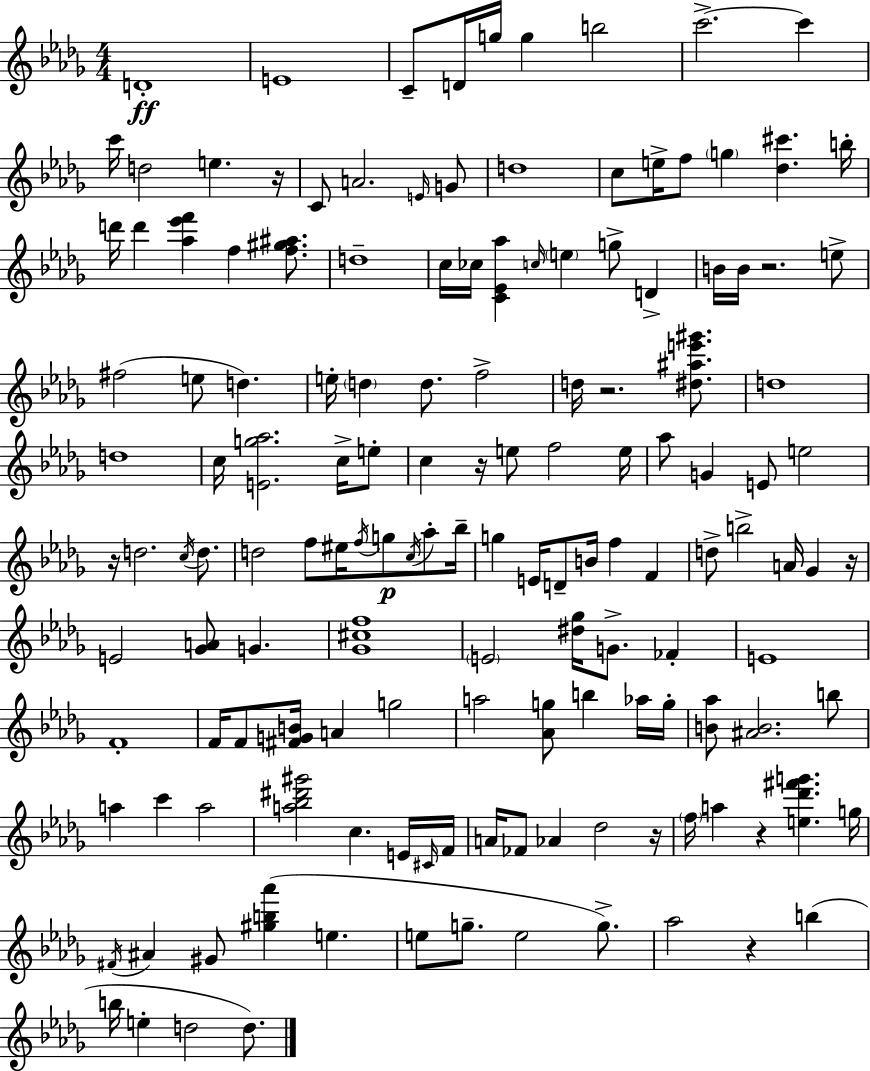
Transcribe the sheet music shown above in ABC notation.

X:1
T:
M:4/4
L:1/8
K:Bbm
!ff!.=D8 | =E8 | !tenuto!C =D/2 =g/2 =g2 =b4 | !accent!c'6- c'2 |
c'/2 =d4 =e3 z/2 | C =A6 {=E/2} =G | =d8 | c !accent!=e/2 f =g2 [d^c']3 .=b/2 |
=d'/2 =d'2 [ae'f']2 f2 [f^g^a]3/2 | !tenuto!=d8 | c/2 _c/2 [=CEa]2 {=c/2} =e2 !accent!=g !accent!=D2 | =B/2 =B/2 z6 !accent!=e |
(^f4 =e =d3) | .=e/2 =d2 =d3/2 !accent!f4 | =d/2 z6 [^d^a=e'^g']3/2 | =d8 |
=d8 | c/2 [=E=ga]6 !accent!c/2 .=e | c2 z/2 =e f4 =e/2 | a =G2 =E =e4 |
z/2 =d6 {/c/2} =d3/2 | =d4 f ^e/2 {/f/2} !p!=g {/c/2} .a !tenuto!b/2 | =g2 =E/2 !tenuto!=D =B/2 f2 F2 | !accent!=d !accent!=b4 =A/2 G2 z/2 |
=E4 [G=A] =G3 | [G^cf]8 | =E4 [^dg]/2 !accent!=G3/2 ._F2 | =E8 |
.F8 | F/2 F [^F=G=B]/2 =A2 =g4 | =a4 [_A=g] =b2 _a/2 .=g/2 | [=Ba] [^A=B]6 =b |
=a2 c'2 =a4 | [=ab^d'^g']4 c3 =E/2 {^C/2} F/2 | =A/2 _F _A2 d4 z/2 | f/2 =a2 z2 [=ed'^f'=g']3 =g/2 |
{/^F/2} ^A2 ^G ([^g=b_a']2 =e3 | =e !tenuto!=g3/2 =e4 !accent!=g3/2) | a4 z2 (=b2 | =b/2 .=e2 =d4 =d3/2) |]